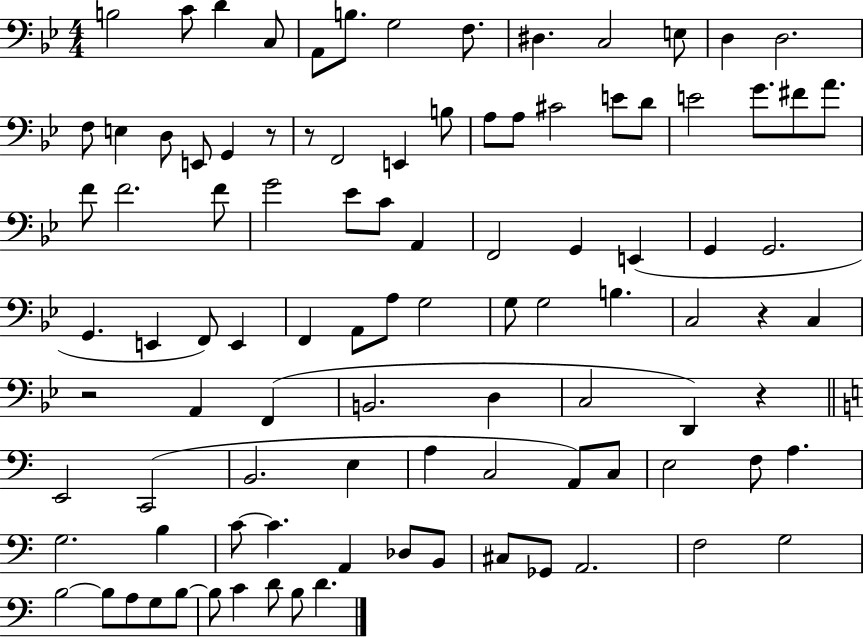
B3/h C4/e D4/q C3/e A2/e B3/e. G3/h F3/e. D#3/q. C3/h E3/e D3/q D3/h. F3/e E3/q D3/e E2/e G2/q R/e R/e F2/h E2/q B3/e A3/e A3/e C#4/h E4/e D4/e E4/h G4/e. F#4/e A4/e. F4/e F4/h. F4/e G4/h Eb4/e C4/e A2/q F2/h G2/q E2/q G2/q G2/h. G2/q. E2/q F2/e E2/q F2/q A2/e A3/e G3/h G3/e G3/h B3/q. C3/h R/q C3/q R/h A2/q F2/q B2/h. D3/q C3/h D2/q R/q E2/h C2/h B2/h. E3/q A3/q C3/h A2/e C3/e E3/h F3/e A3/q. G3/h. B3/q C4/e C4/q. A2/q Db3/e B2/e C#3/e Gb2/e A2/h. F3/h G3/h B3/h B3/e A3/e G3/e B3/e B3/e C4/q D4/e B3/e D4/q.